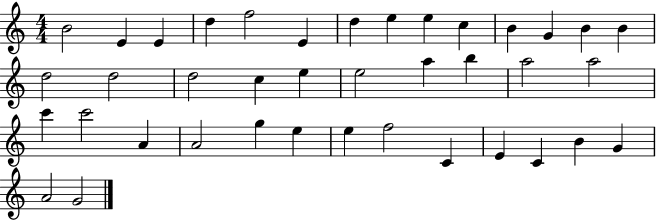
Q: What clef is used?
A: treble